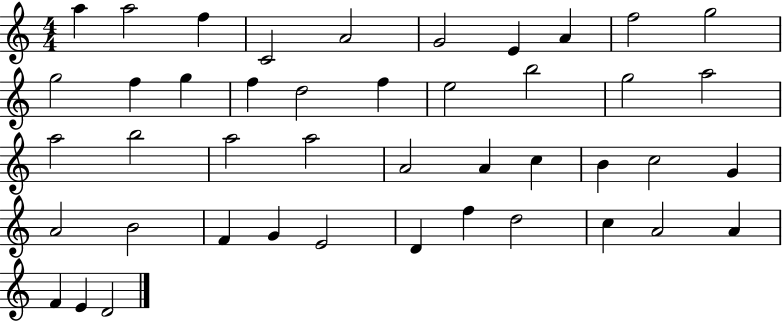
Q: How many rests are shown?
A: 0